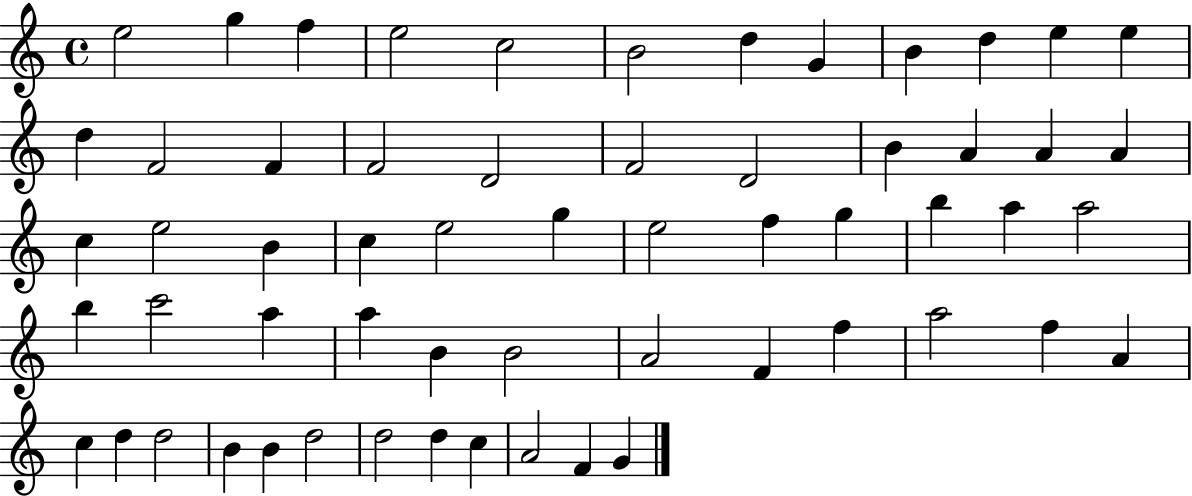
{
  \clef treble
  \time 4/4
  \defaultTimeSignature
  \key c \major
  e''2 g''4 f''4 | e''2 c''2 | b'2 d''4 g'4 | b'4 d''4 e''4 e''4 | \break d''4 f'2 f'4 | f'2 d'2 | f'2 d'2 | b'4 a'4 a'4 a'4 | \break c''4 e''2 b'4 | c''4 e''2 g''4 | e''2 f''4 g''4 | b''4 a''4 a''2 | \break b''4 c'''2 a''4 | a''4 b'4 b'2 | a'2 f'4 f''4 | a''2 f''4 a'4 | \break c''4 d''4 d''2 | b'4 b'4 d''2 | d''2 d''4 c''4 | a'2 f'4 g'4 | \break \bar "|."
}